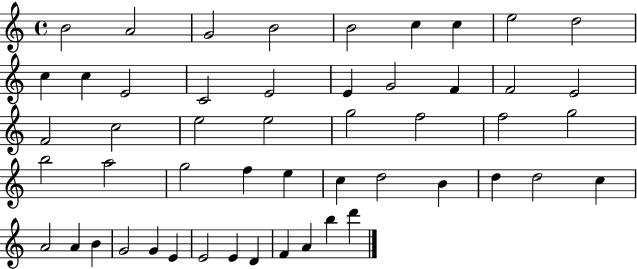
{
  \clef treble
  \time 4/4
  \defaultTimeSignature
  \key c \major
  b'2 a'2 | g'2 b'2 | b'2 c''4 c''4 | e''2 d''2 | \break c''4 c''4 e'2 | c'2 e'2 | e'4 g'2 f'4 | f'2 e'2 | \break f'2 c''2 | e''2 e''2 | g''2 f''2 | f''2 g''2 | \break b''2 a''2 | g''2 f''4 e''4 | c''4 d''2 b'4 | d''4 d''2 c''4 | \break a'2 a'4 b'4 | g'2 g'4 e'4 | e'2 e'4 d'4 | f'4 a'4 b''4 d'''4 | \break \bar "|."
}